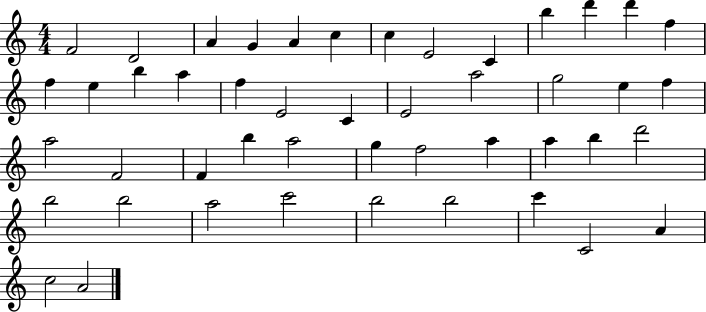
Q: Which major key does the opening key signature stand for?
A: C major